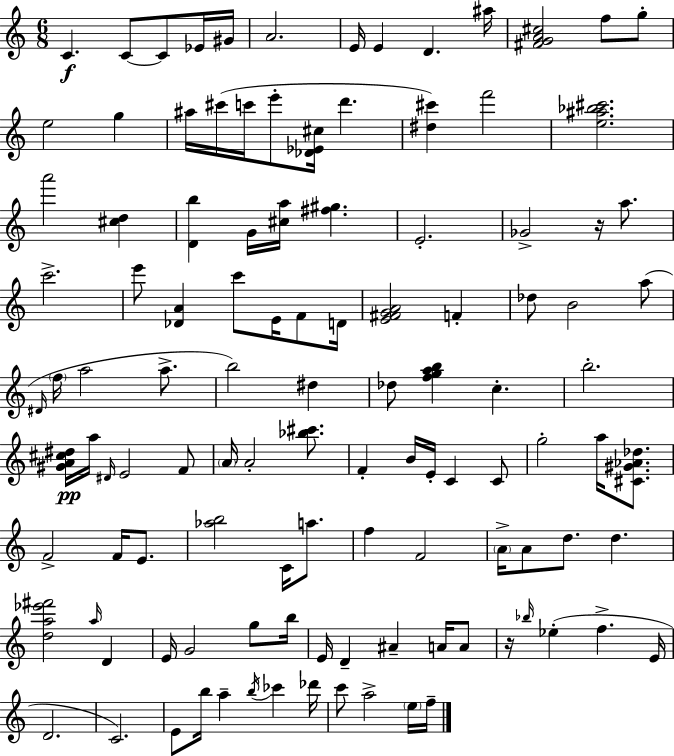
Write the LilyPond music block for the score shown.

{
  \clef treble
  \numericTimeSignature
  \time 6/8
  \key c \major
  c'4.\f c'8~ c'8 ees'16 gis'16 | a'2. | e'16 e'4 d'4. ais''16 | <fis' g' a' cis''>2 f''8 g''8-. | \break e''2 g''4 | ais''16 cis'''16( c'''16 e'''8-. <des' ees' cis''>16 d'''4. | <dis'' cis'''>4) f'''2 | <e'' ais'' bes'' cis'''>2. | \break a'''2 <cis'' d''>4 | <d' b''>4 g'16 <cis'' a''>16 <fis'' gis''>4. | e'2.-. | ges'2-> r16 a''8. | \break c'''2.-> | e'''8 <des' a'>4 c'''8 e'16 f'8 d'16 | <e' fis' g' a'>2 f'4-. | des''8 b'2 a''8( | \break \grace { dis'16 } \parenthesize f''16 a''2 a''8.-> | b''2) dis''4 | des''8 <f'' g'' a'' b''>4 c''4.-. | b''2.-. | \break <gis' a' cis'' dis''>16\pp a''16 \grace { dis'16 } e'2 f'8 | \parenthesize a'16 a'2-. <bes'' cis'''>8. | f'4-. b'16 e'16-. c'4 c'8 | g''2-. a''16 <cis' gis' aes' des''>8. | \break f'2-> f'16 e'8. | <aes'' b''>2 c'16 a''8. | f''4 f'2 | \parenthesize a'16-> a'8 d''8. d''4. | \break <d'' a'' ees''' fis'''>2 \grace { a''16 } d'4 | e'16 g'2 g''8 b''16 | e'16 d'4-- ais'4-- a'16 a'8 | r16 \grace { bes''16 }( ees''4-. f''4.-> e'16 | \break d'2. | c'2.) | e'8 b''16 a''4-- \acciaccatura { b''16 } ces'''4 des'''16 | c'''8 a''2-> \parenthesize e''16 f''16-- | \break \bar "|."
}